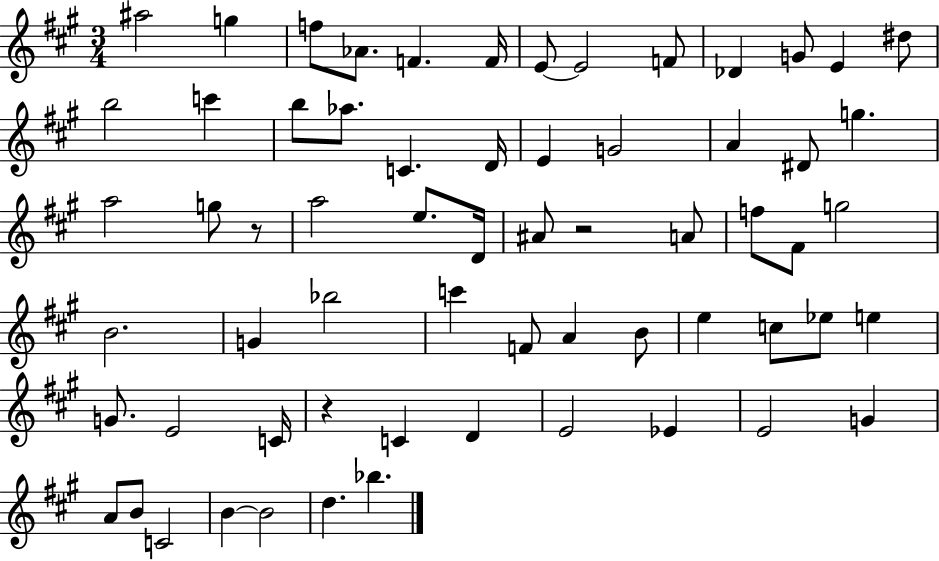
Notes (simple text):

A#5/h G5/q F5/e Ab4/e. F4/q. F4/s E4/e E4/h F4/e Db4/q G4/e E4/q D#5/e B5/h C6/q B5/e Ab5/e. C4/q. D4/s E4/q G4/h A4/q D#4/e G5/q. A5/h G5/e R/e A5/h E5/e. D4/s A#4/e R/h A4/e F5/e F#4/e G5/h B4/h. G4/q Bb5/h C6/q F4/e A4/q B4/e E5/q C5/e Eb5/e E5/q G4/e. E4/h C4/s R/q C4/q D4/q E4/h Eb4/q E4/h G4/q A4/e B4/e C4/h B4/q B4/h D5/q. Bb5/q.